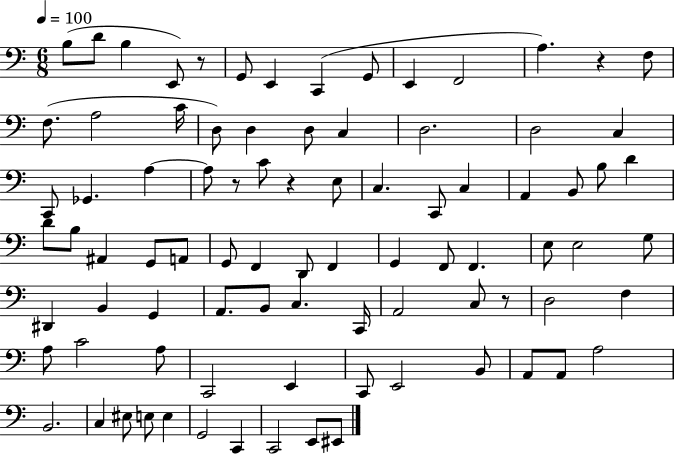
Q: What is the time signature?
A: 6/8